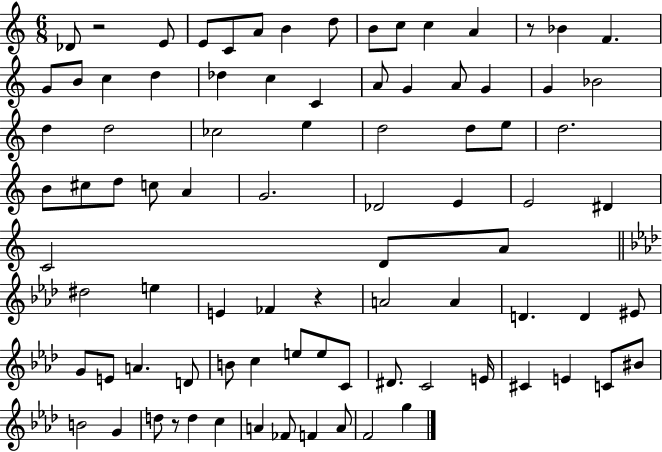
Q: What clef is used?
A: treble